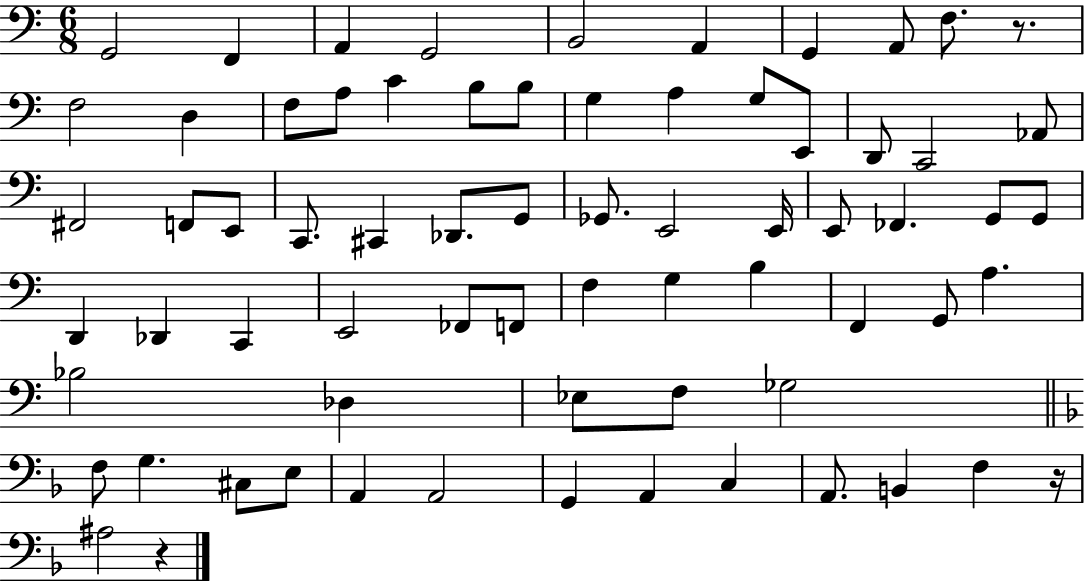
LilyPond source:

{
  \clef bass
  \numericTimeSignature
  \time 6/8
  \key c \major
  g,2 f,4 | a,4 g,2 | b,2 a,4 | g,4 a,8 f8. r8. | \break f2 d4 | f8 a8 c'4 b8 b8 | g4 a4 g8 e,8 | d,8 c,2 aes,8 | \break fis,2 f,8 e,8 | c,8. cis,4 des,8. g,8 | ges,8. e,2 e,16 | e,8 fes,4. g,8 g,8 | \break d,4 des,4 c,4 | e,2 fes,8 f,8 | f4 g4 b4 | f,4 g,8 a4. | \break bes2 des4 | ees8 f8 ges2 | \bar "||" \break \key d \minor f8 g4. cis8 e8 | a,4 a,2 | g,4 a,4 c4 | a,8. b,4 f4 r16 | \break ais2 r4 | \bar "|."
}